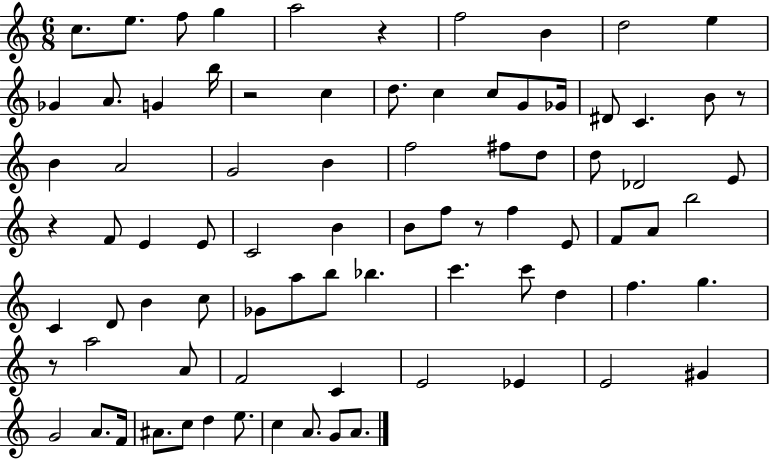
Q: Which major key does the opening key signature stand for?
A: C major